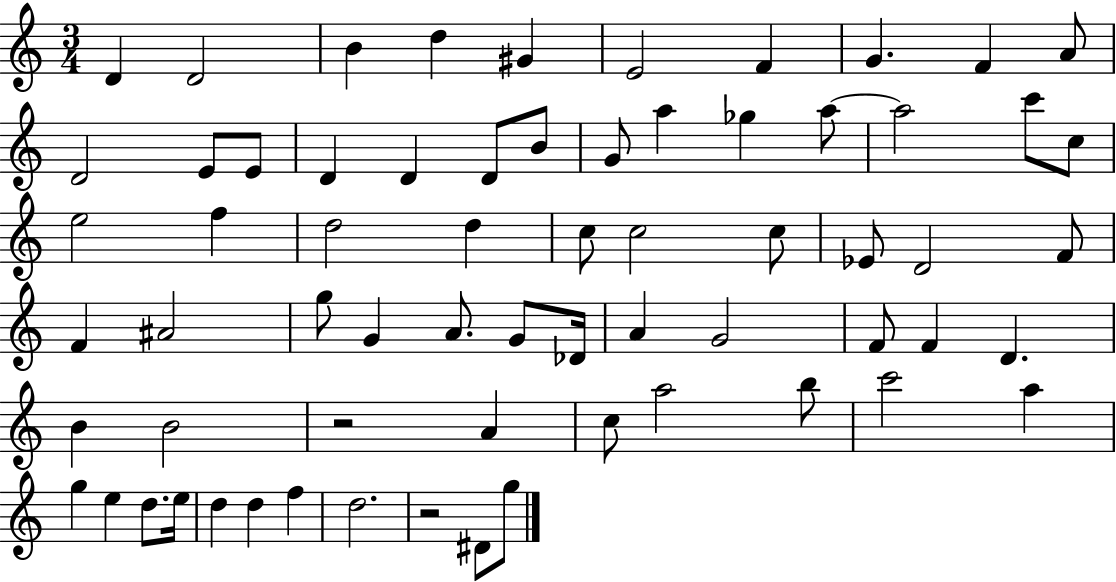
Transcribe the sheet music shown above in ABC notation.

X:1
T:
M:3/4
L:1/8
K:C
D2 D4 | B2 d2 ^G2 | E4 F2 | G3 F2 A |
D4 E E | D2 D2 D B | G a2 _g2 a- | a4 c' c |
e4 f2 | d4 d2 | c c4 c | _E D4 F |
F2 ^A4 | g G2 A3/2 G _D/2 | A2 G4 | F F2 D3 |
B2 B4 | z4 A2 | c a4 b | c'4 a2 |
g2 e2 d3/2 e/2 | d2 d2 f2 | d6 | z4 ^D g |]